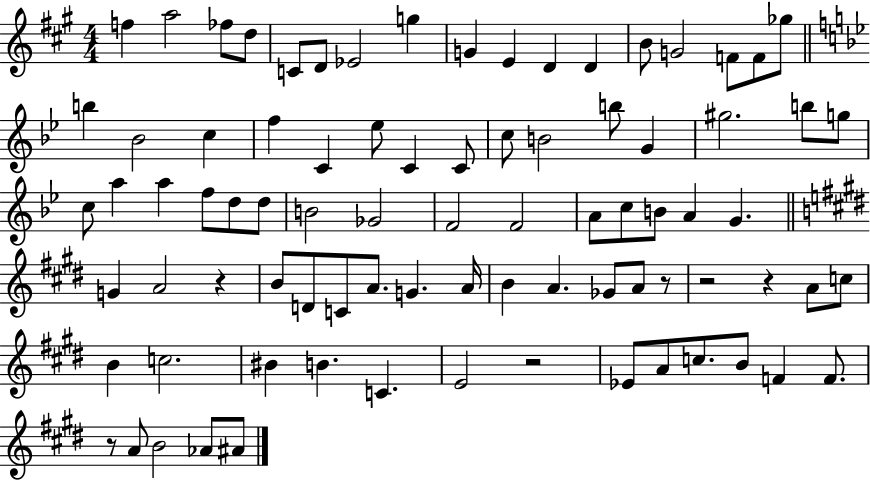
F5/q A5/h Fb5/e D5/e C4/e D4/e Eb4/h G5/q G4/q E4/q D4/q D4/q B4/e G4/h F4/e F4/e Gb5/e B5/q Bb4/h C5/q F5/q C4/q Eb5/e C4/q C4/e C5/e B4/h B5/e G4/q G#5/h. B5/e G5/e C5/e A5/q A5/q F5/e D5/e D5/e B4/h Gb4/h F4/h F4/h A4/e C5/e B4/e A4/q G4/q. G4/q A4/h R/q B4/e D4/e C4/e A4/e. G4/q. A4/s B4/q A4/q. Gb4/e A4/e R/e R/h R/q A4/e C5/e B4/q C5/h. B#4/q B4/q. C4/q. E4/h R/h Eb4/e A4/e C5/e. B4/e F4/q F4/e. R/e A4/e B4/h Ab4/e A#4/e